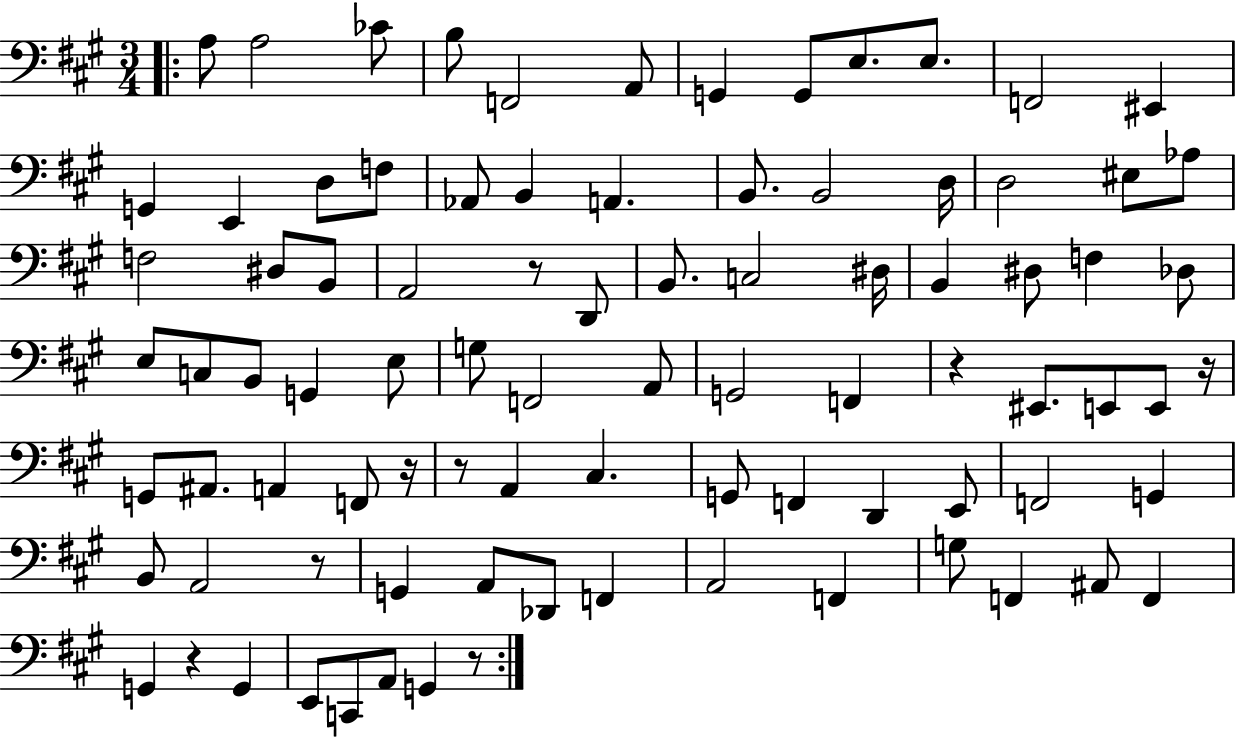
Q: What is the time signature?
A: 3/4